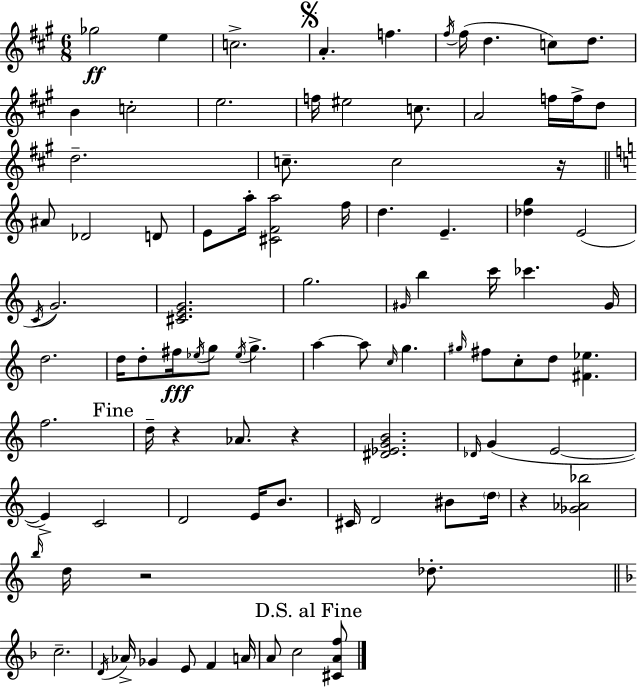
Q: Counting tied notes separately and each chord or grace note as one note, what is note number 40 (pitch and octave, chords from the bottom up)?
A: B5